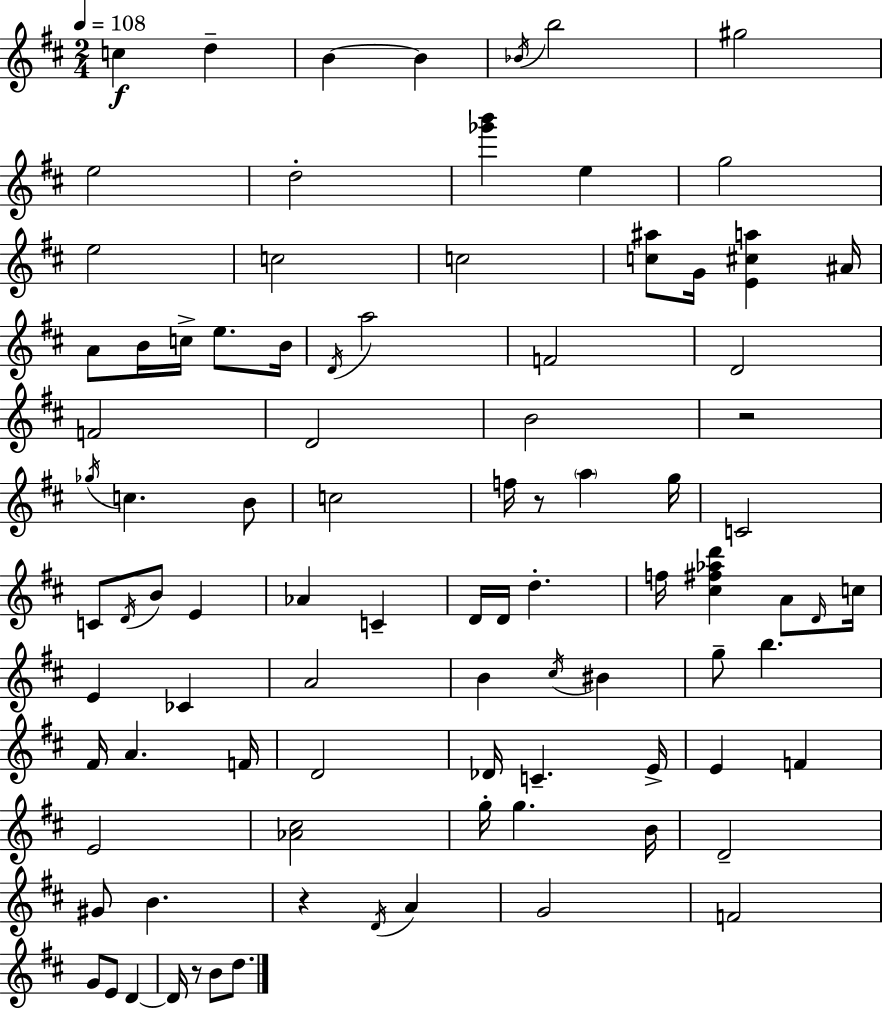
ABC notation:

X:1
T:
M:2/4
L:1/8
Q:1/4=108
K:D
!f!=c2 !tenuto!d2 | B2- B2 | {/_B/2} =b4 | ^g4 |
e4 | .d4 | [_g'b']2 e2 | g4 |
e4 | =c4 | =c4 | [=c^a] G/2 [E^c=a]2 ^A/2 |
A B/2 !accent!=c/2 e3/2 B/2 | {/D/2} a4 | =F4 | D4 |
=F4 | D4 | B4 | z4 |
{/_g/2} =c3 B | =c4 | =f/2 z a2 g/2 | =C4 |
=C {/D/2} B E2 | _A2 !tenuto!=C2 | D/2 D/2 .d3 | =f/2 [c^f_ad']2 =A {D/2} =c/2 |
E2 _C2 | A4 | B2 {/c/2} ^B2 | !tenuto!g b3 |
F/2 A3 =F/2 | D4 | _D/2 !tenuto!=C3 !accent!E/2 | E2 =F2 |
E4 | [_Ac]4 | .g/2 g3 B/2 | !tenuto!D4 |
^G B3 | z2 {/D/2} A2 | G4 | =F4 |
G E D2- | D/2 z B d3/2 |]